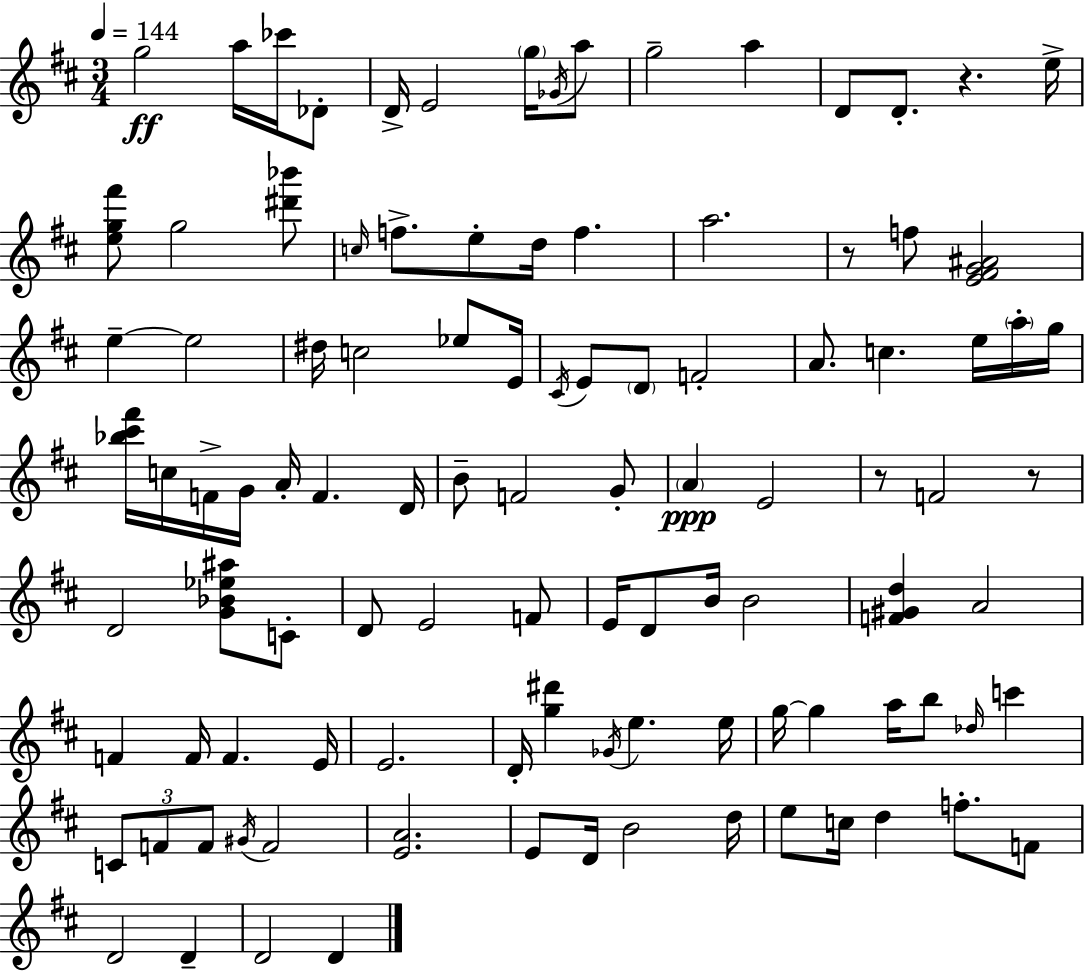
G5/h A5/s Cb6/s Db4/e D4/s E4/h G5/s {Gb4/s} A5/e G5/h A5/q D4/e D4/e. R/q. E5/s [E5,G5,F#6]/e G5/h [D#6,Bb6]/e {C5/s} F5/e. E5/e D5/s F5/q. A5/h. R/e F5/e [E4,F#4,G4,A#4]/h E5/q E5/h D#5/s C5/h Eb5/e E4/s {C#4/s} E4/e D4/e F4/h A4/e. C5/q. E5/s A5/s G5/s [Bb5,C#6,F#6]/s C5/s F4/s G4/s A4/s F4/q. D4/s B4/e F4/h G4/e A4/q E4/h R/e F4/h R/e D4/h [G4,Bb4,Eb5,A#5]/e C4/e D4/e E4/h F4/e E4/s D4/e B4/s B4/h [F4,G#4,D5]/q A4/h F4/q F4/s F4/q. E4/s E4/h. D4/s [G5,D#6]/q {Gb4/s} E5/q. E5/s G5/s G5/q A5/s B5/e {Db5/s} C6/q 3(C4/e F4/e F4/e) {G#4/s} F4/h [E4,A4]/h. E4/e D4/s B4/h D5/s E5/e C5/s D5/q F5/e. F4/e D4/h D4/q D4/h D4/q